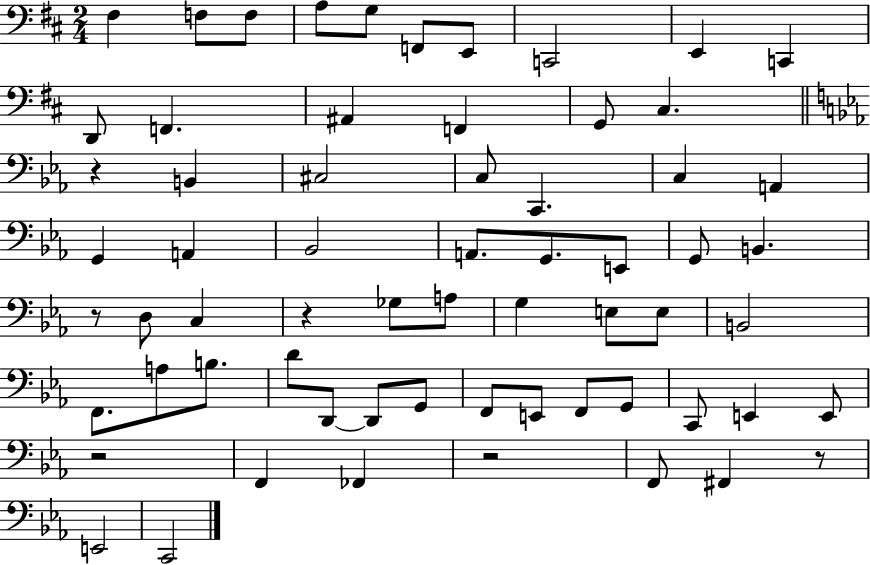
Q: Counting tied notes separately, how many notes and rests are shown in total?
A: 64